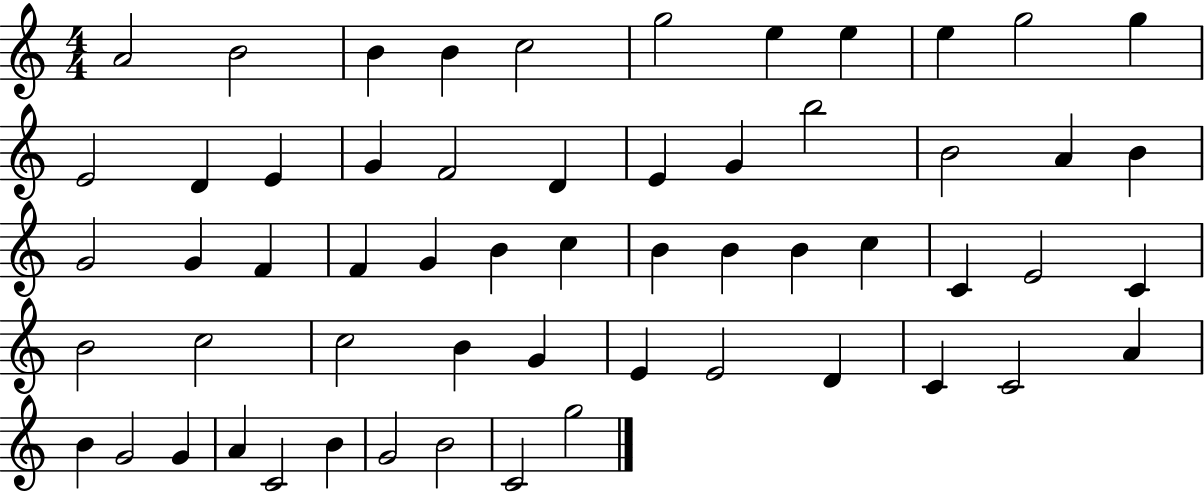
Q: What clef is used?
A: treble